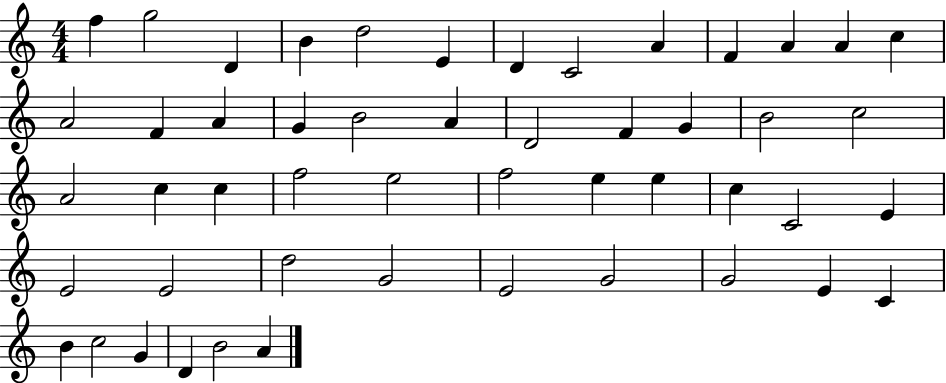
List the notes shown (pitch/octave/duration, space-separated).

F5/q G5/h D4/q B4/q D5/h E4/q D4/q C4/h A4/q F4/q A4/q A4/q C5/q A4/h F4/q A4/q G4/q B4/h A4/q D4/h F4/q G4/q B4/h C5/h A4/h C5/q C5/q F5/h E5/h F5/h E5/q E5/q C5/q C4/h E4/q E4/h E4/h D5/h G4/h E4/h G4/h G4/h E4/q C4/q B4/q C5/h G4/q D4/q B4/h A4/q